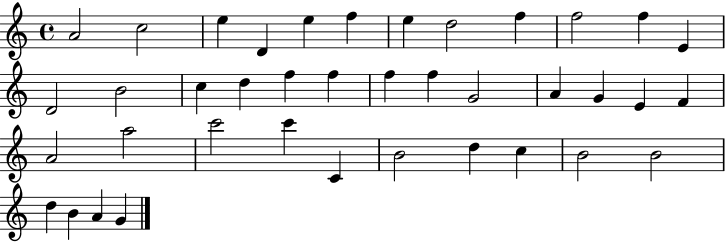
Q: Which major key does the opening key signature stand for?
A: C major